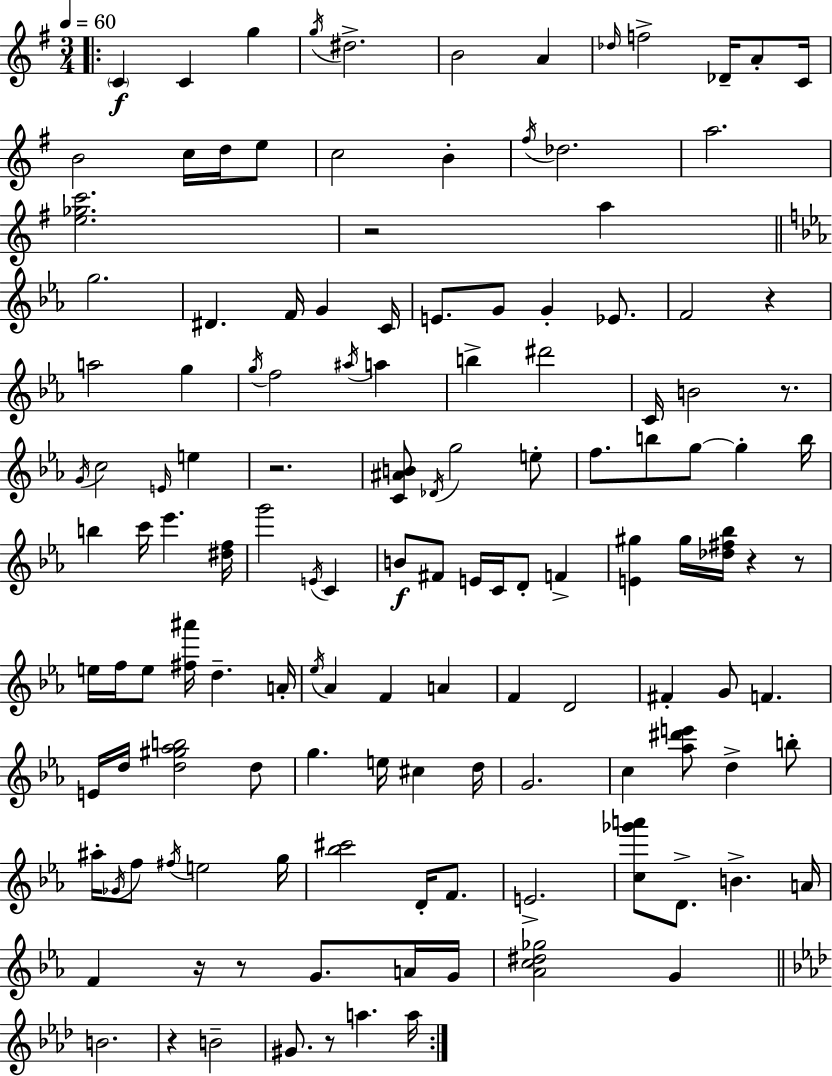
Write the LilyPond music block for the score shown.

{
  \clef treble
  \numericTimeSignature
  \time 3/4
  \key g \major
  \tempo 4 = 60
  \repeat volta 2 { \bar ".|:" \parenthesize c'4\f c'4 g''4 | \acciaccatura { g''16 } dis''2.-> | b'2 a'4 | \grace { des''16 } f''2-> des'16-- a'8-. c'16 | \break b'2 c''16 d''16 e''8 | c''2 b'4-. | \acciaccatura { fis''16 } des''2. | a''2. | \break <e'' ges'' c'''>2. | r2 a''4 | \bar "||" \break \key c \minor g''2. | dis'4. f'16 g'4 c'16 | e'8. g'8 g'4-. ees'8. | f'2 r4 | \break a''2 g''4 | \acciaccatura { g''16 } f''2 \acciaccatura { ais''16 } a''4 | b''4-> dis'''2 | c'16 b'2 r8. | \break \acciaccatura { g'16 } c''2 \grace { e'16 } e''4 | r2. | <c' ais' b'>8 \acciaccatura { des'16 } g''2 e''8-. | f''8. b''8 g''8~ g''4-. b''16 | \break b''4 c'''16 ees'''4. <dis'' f''>16 | g'''2 \acciaccatura { e'16 } c'4 | b'8\f fis'8 e'16 c'16 d'8-. f'4-> | <e' gis''>4 gis''16 <des'' fis'' bes''>16 r4 r8 | \break e''16 f''16 e''8 <fis'' ais'''>16 d''4.-- a'16-. | \acciaccatura { ees''16 } aes'4 f'4 a'4 | f'4 d'2 | fis'4-. g'8 f'4. | \break e'16 d''16 <d'' gis'' aes'' b''>2 d''8 | g''4. e''16 cis''4 d''16 | g'2. | c''4 <aes'' dis''' e'''>8 d''4-> b''8-. | \break ais''16-. \acciaccatura { ges'16 } f''8 \acciaccatura { fis''16 } e''2 g''16 | <bes'' cis'''>2 d'16-. f'8. | e'2.-> | <c'' ges''' a'''>8 d'8.-> b'4.-> a'16 | \break f'4 r16 r8 g'8. a'16 g'16 | <aes' c'' dis'' ges''>2 g'4 | \bar "||" \break \key f \minor b'2. | r4 b'2-- | gis'8. r8 a''4. a''16 | }
}